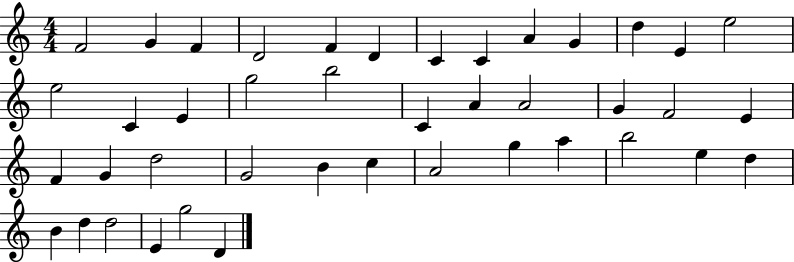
F4/h G4/q F4/q D4/h F4/q D4/q C4/q C4/q A4/q G4/q D5/q E4/q E5/h E5/h C4/q E4/q G5/h B5/h C4/q A4/q A4/h G4/q F4/h E4/q F4/q G4/q D5/h G4/h B4/q C5/q A4/h G5/q A5/q B5/h E5/q D5/q B4/q D5/q D5/h E4/q G5/h D4/q